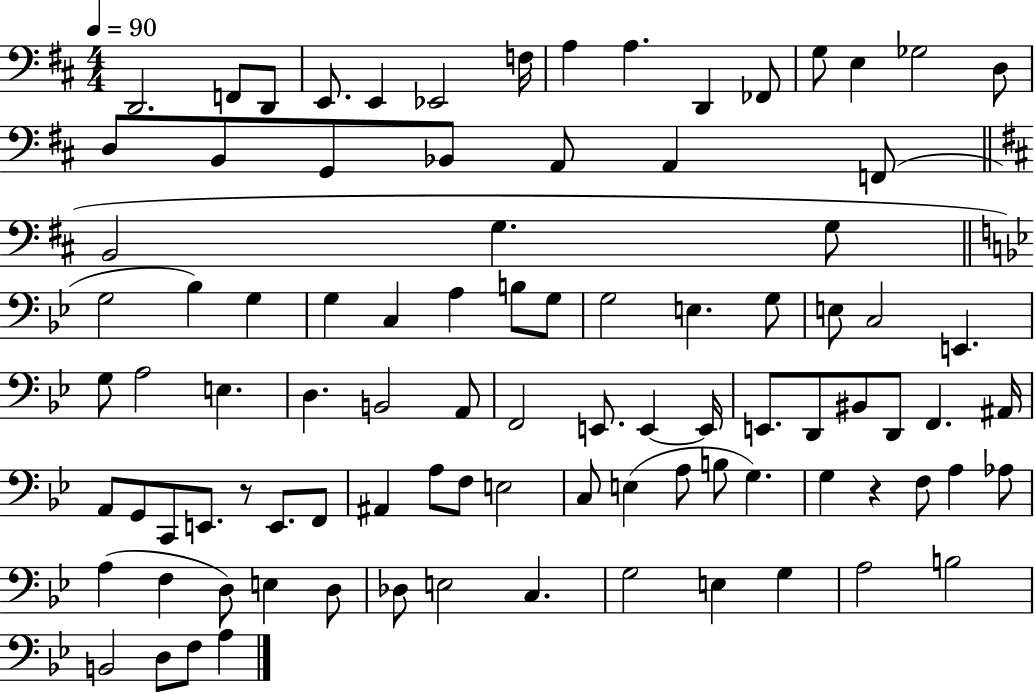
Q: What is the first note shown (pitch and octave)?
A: D2